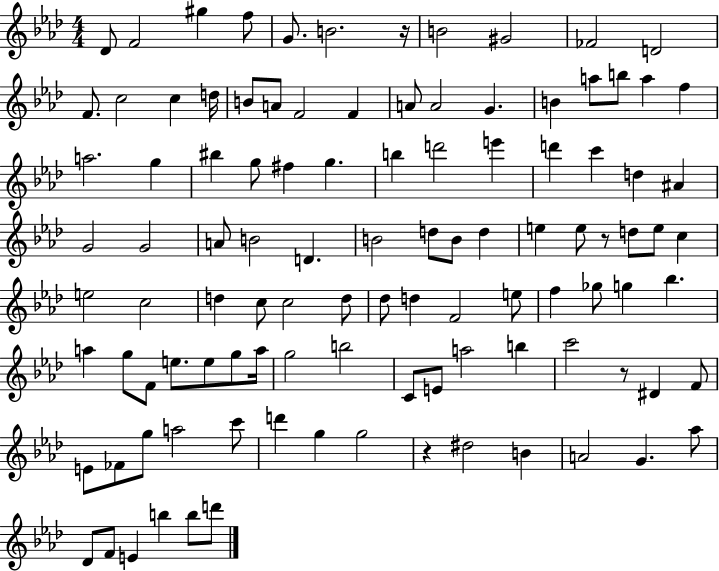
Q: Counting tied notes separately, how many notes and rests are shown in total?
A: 106